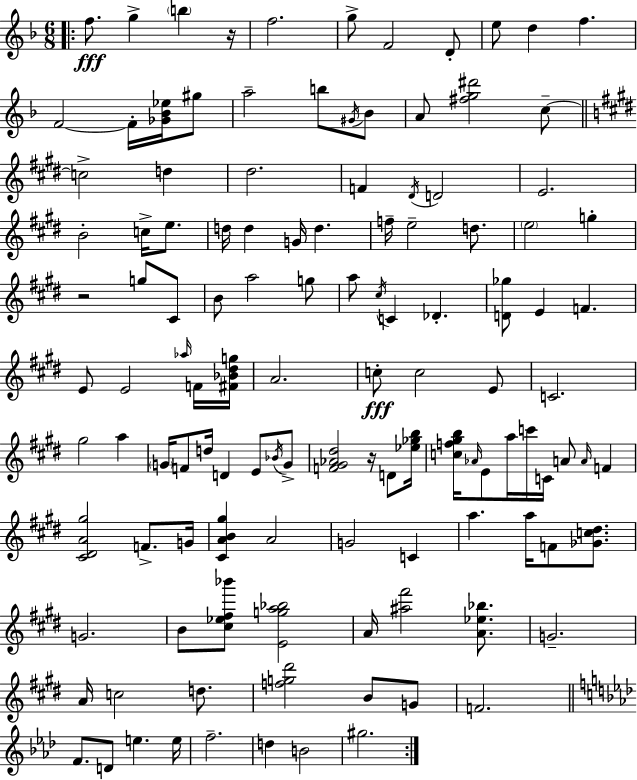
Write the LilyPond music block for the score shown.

{
  \clef treble
  \numericTimeSignature
  \time 6/8
  \key f \major
  \repeat volta 2 { \bar ".|:" f''8.\fff g''4-> \parenthesize b''4 r16 | f''2. | g''8-> f'2 d'8-. | e''8 d''4 f''4. | \break f'2~ f'16-. <ges' bes' ees''>16 gis''8 | a''2-- b''8 \acciaccatura { gis'16 } bes'8 | a'8 <fis'' g'' dis'''>2 c''8--~ | \bar "||" \break \key e \major c''2-> d''4 | dis''2. | f'4 \acciaccatura { dis'16 } d'2 | e'2. | \break b'2-. c''16-> e''8. | d''16 d''4 g'16 d''4. | f''16-- e''2-- d''8. | \parenthesize e''2 g''4-. | \break r2 g''8 cis'8 | b'8 a''2 g''8 | a''8 \acciaccatura { cis''16 } c'4 des'4.-. | <d' ges''>8 e'4 f'4. | \break e'8 e'2 \grace { aes''16 } f'16 <fis' bes' dis'' g''>16 | a'2. | c''8-.\fff c''2 e'8 | c'2. | \break gis''2 a''4 | \parenthesize g'16 f'8 d''16 d'4 e'8 \acciaccatura { bes'16 } g'8-> | <f' gis' aes' dis''>2 r16 d'8 <ees'' ges'' b''>16 | <c'' f'' gis'' b''>16 \grace { aes'16 } e'8 a''16 c'''16 c'16 a'8 \grace { a'16 } f'4 | \break <cis' dis' a' gis''>2 f'8.-> g'16 | <cis' a' b' gis''>4 a'2 | g'2 c'4 | a''4. a''16 f'8 <ges' c'' dis''>8. | \break g'2. | b'8 <cis'' ees'' fis'' bes'''>8 <e' g'' a'' bes''>2 | a'16 <ais'' fis'''>2 <a' ees'' bes''>8. | g'2.-- | \break a'16 c''2 d''8. | <f'' g'' dis'''>2 b'8 g'8 | f'2. | \bar "||" \break \key aes \major f'8. d'8 e''4. e''16 | f''2.-- | d''4 b'2 | gis''2. | \break }
}